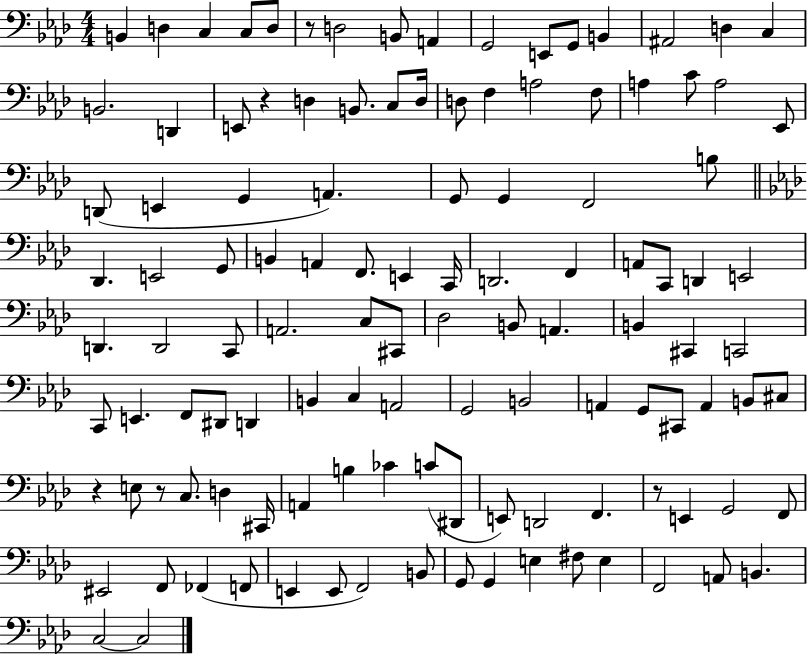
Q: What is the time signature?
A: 4/4